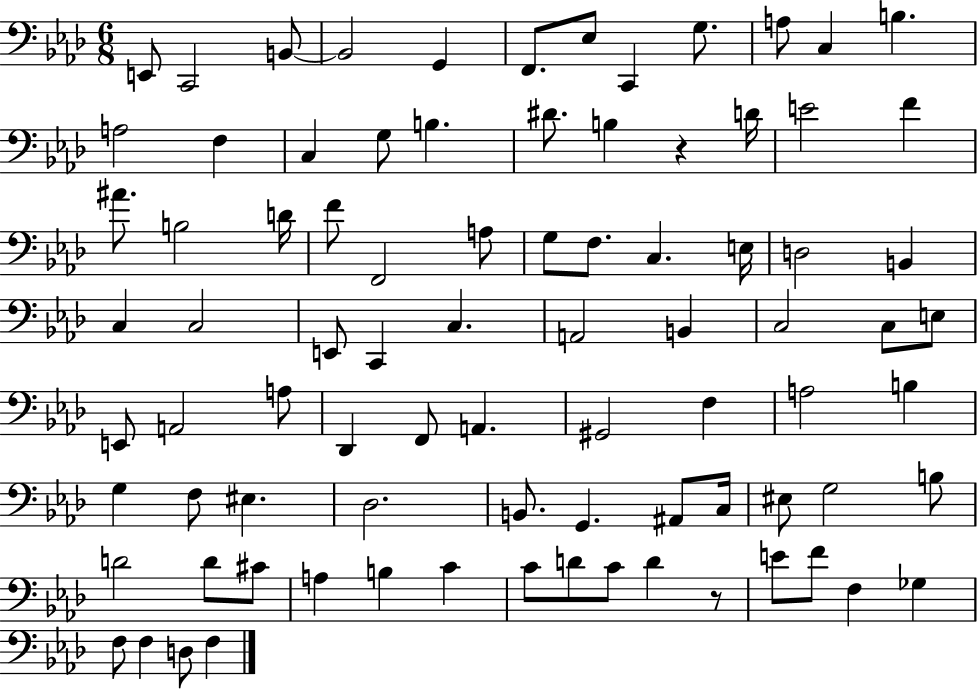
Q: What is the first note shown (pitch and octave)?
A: E2